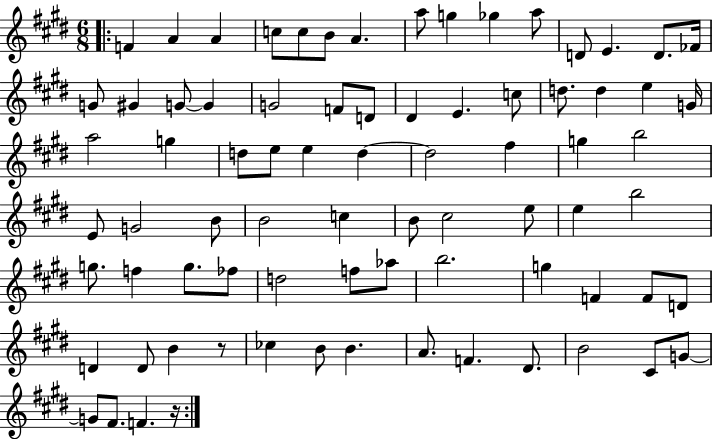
X:1
T:
M:6/8
L:1/8
K:E
|: =F2 A2 A2 | =c =c B A3 | a =g2 _g2 a | =D E3 =D3/2 _F/2 |
=G ^G2 =G- =G2 | =G4 =F =D | D2 E3 =c | =d3/2 =d2 e2 =G/2 |
a4 =g2 | =d e e2 =d2- | =d4 f2 | =g2 b4 |
E =G4 B | B4 =c2 | B c4 e | e2 b4 |
=g3/2 =f2 =g3/2 _f | =d4 =f _a | b6 | =g2 =F2 =F =D |
=D2 =D B2 z | _c2 B B3 | A3/2 =F3 D3/2 | B4 C =G- |
=G F3/2 =F3 z/2 :|